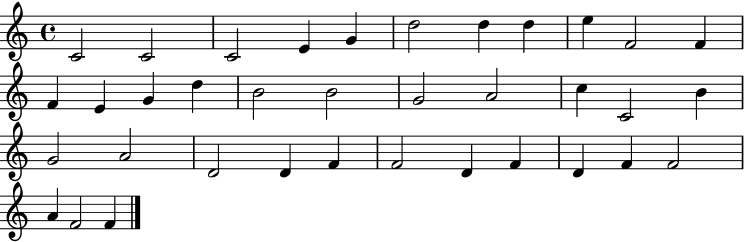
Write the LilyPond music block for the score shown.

{
  \clef treble
  \time 4/4
  \defaultTimeSignature
  \key c \major
  c'2 c'2 | c'2 e'4 g'4 | d''2 d''4 d''4 | e''4 f'2 f'4 | \break f'4 e'4 g'4 d''4 | b'2 b'2 | g'2 a'2 | c''4 c'2 b'4 | \break g'2 a'2 | d'2 d'4 f'4 | f'2 d'4 f'4 | d'4 f'4 f'2 | \break a'4 f'2 f'4 | \bar "|."
}